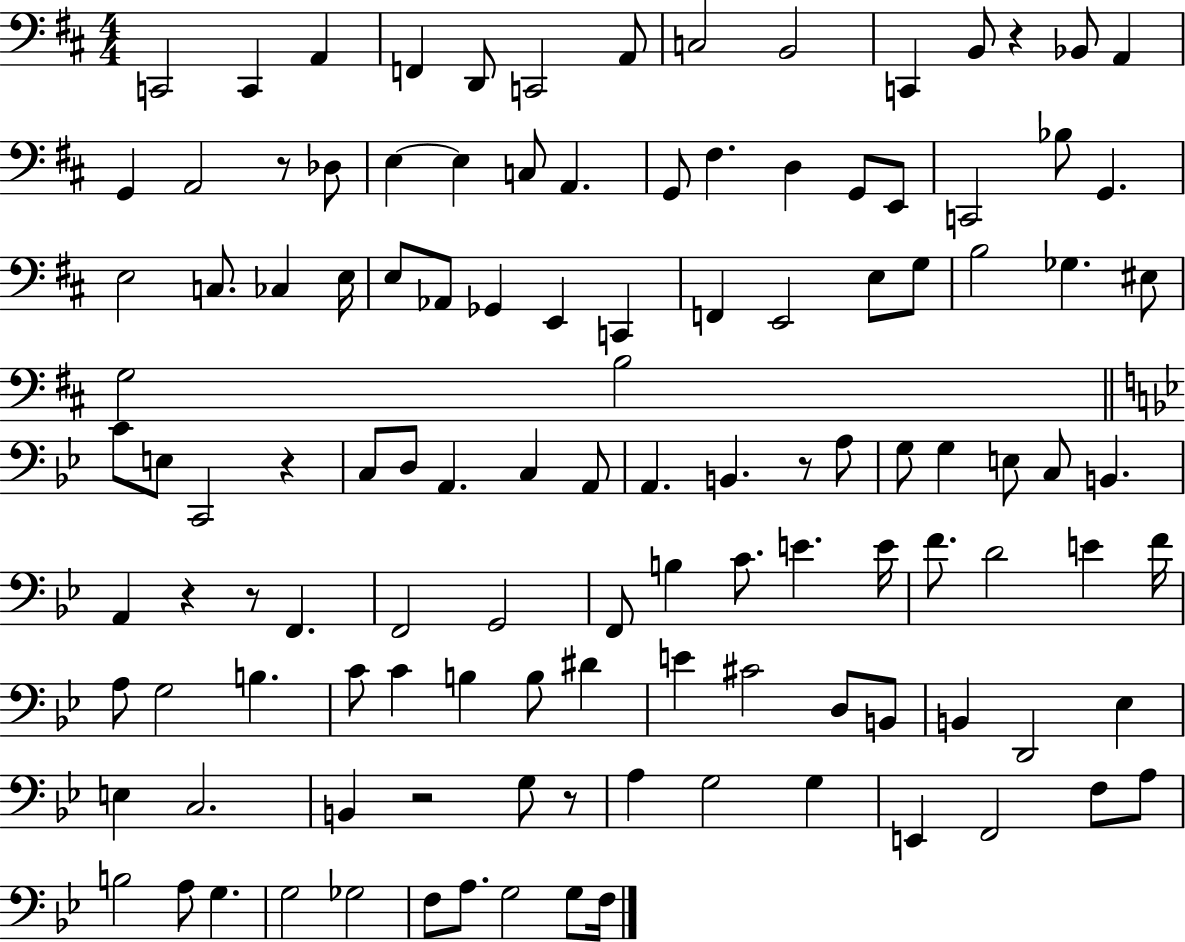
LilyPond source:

{
  \clef bass
  \numericTimeSignature
  \time 4/4
  \key d \major
  c,2 c,4 a,4 | f,4 d,8 c,2 a,8 | c2 b,2 | c,4 b,8 r4 bes,8 a,4 | \break g,4 a,2 r8 des8 | e4~ e4 c8 a,4. | g,8 fis4. d4 g,8 e,8 | c,2 bes8 g,4. | \break e2 c8. ces4 e16 | e8 aes,8 ges,4 e,4 c,4 | f,4 e,2 e8 g8 | b2 ges4. eis8 | \break g2 b2 | \bar "||" \break \key bes \major c'8 e8 c,2 r4 | c8 d8 a,4. c4 a,8 | a,4. b,4. r8 a8 | g8 g4 e8 c8 b,4. | \break a,4 r4 r8 f,4. | f,2 g,2 | f,8 b4 c'8. e'4. e'16 | f'8. d'2 e'4 f'16 | \break a8 g2 b4. | c'8 c'4 b4 b8 dis'4 | e'4 cis'2 d8 b,8 | b,4 d,2 ees4 | \break e4 c2. | b,4 r2 g8 r8 | a4 g2 g4 | e,4 f,2 f8 a8 | \break b2 a8 g4. | g2 ges2 | f8 a8. g2 g8 f16 | \bar "|."
}